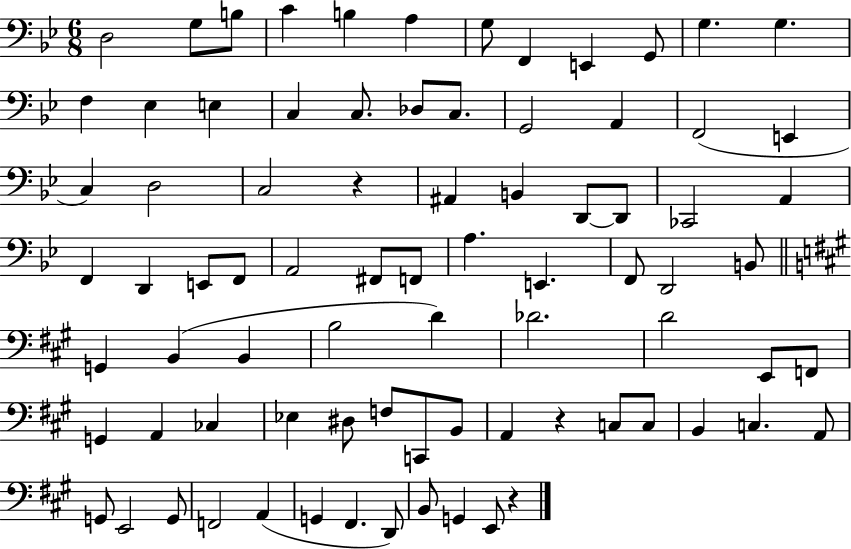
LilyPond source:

{
  \clef bass
  \numericTimeSignature
  \time 6/8
  \key bes \major
  d2 g8 b8 | c'4 b4 a4 | g8 f,4 e,4 g,8 | g4. g4. | \break f4 ees4 e4 | c4 c8. des8 c8. | g,2 a,4 | f,2( e,4 | \break c4) d2 | c2 r4 | ais,4 b,4 d,8~ d,8 | ces,2 a,4 | \break f,4 d,4 e,8 f,8 | a,2 fis,8 f,8 | a4. e,4. | f,8 d,2 b,8 | \break \bar "||" \break \key a \major g,4 b,4( b,4 | b2 d'4) | des'2. | d'2 e,8 f,8 | \break g,4 a,4 ces4 | ees4 dis8 f8 c,8 b,8 | a,4 r4 c8 c8 | b,4 c4. a,8 | \break g,8 e,2 g,8 | f,2 a,4( | g,4 fis,4. d,8) | b,8 g,4 e,8 r4 | \break \bar "|."
}